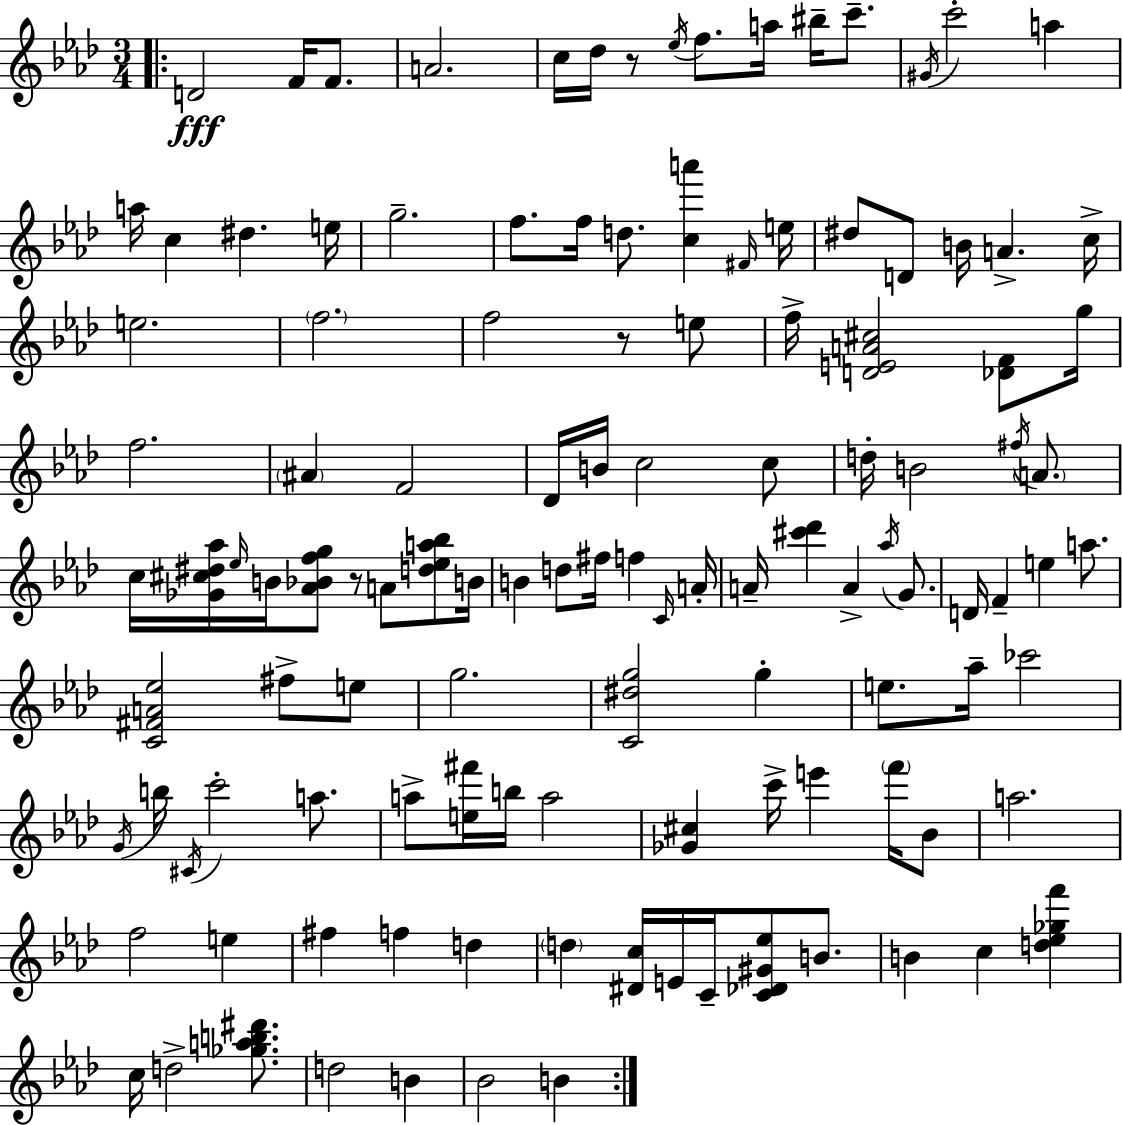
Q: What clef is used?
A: treble